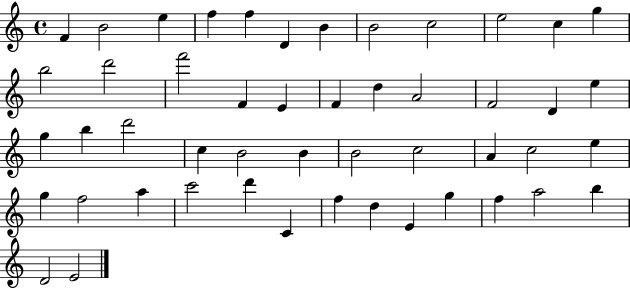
{
  \clef treble
  \time 4/4
  \defaultTimeSignature
  \key c \major
  f'4 b'2 e''4 | f''4 f''4 d'4 b'4 | b'2 c''2 | e''2 c''4 g''4 | \break b''2 d'''2 | f'''2 f'4 e'4 | f'4 d''4 a'2 | f'2 d'4 e''4 | \break g''4 b''4 d'''2 | c''4 b'2 b'4 | b'2 c''2 | a'4 c''2 e''4 | \break g''4 f''2 a''4 | c'''2 d'''4 c'4 | f''4 d''4 e'4 g''4 | f''4 a''2 b''4 | \break d'2 e'2 | \bar "|."
}